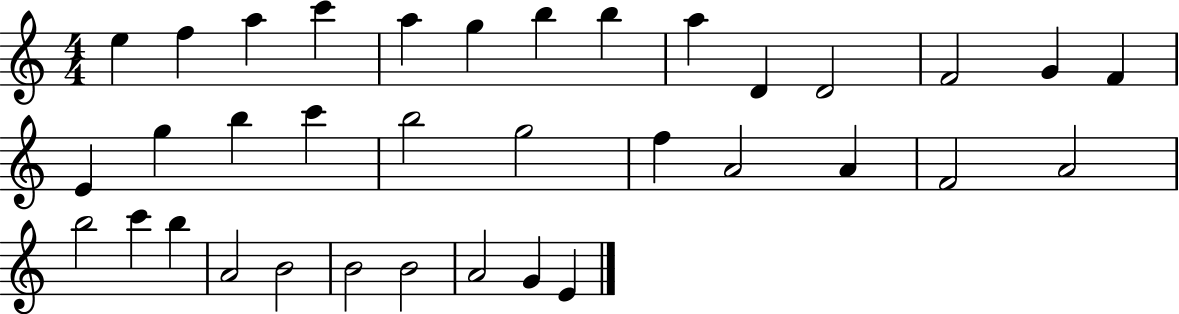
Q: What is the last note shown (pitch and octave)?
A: E4